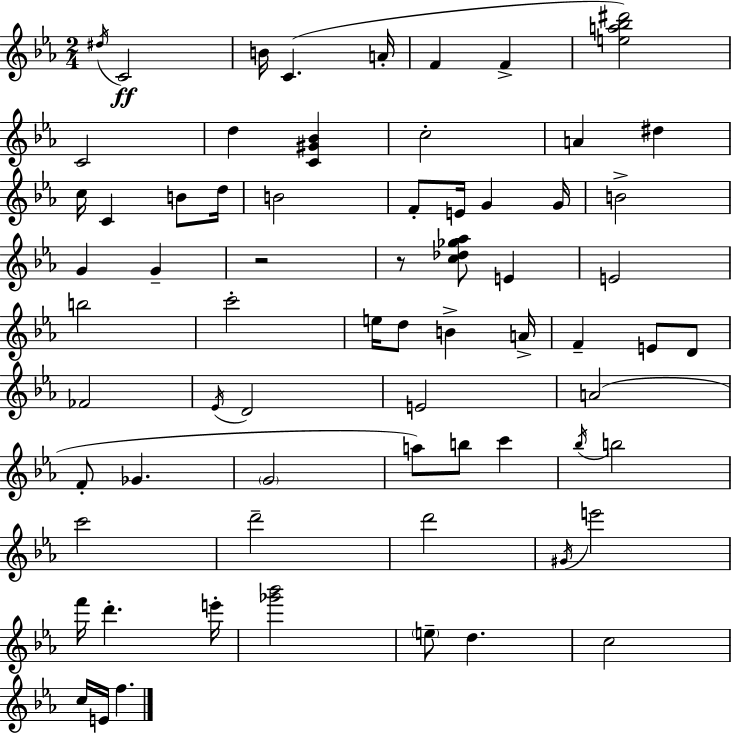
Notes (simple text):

{D#5/s} C4/h B4/s C4/q. A4/s F4/q F4/q [E5,A5,Bb5,D#6]/h C4/h D5/q [C4,G#4,Bb4]/q C5/h A4/q D#5/q C5/s C4/q B4/e D5/s B4/h F4/e E4/s G4/q G4/s B4/h G4/q G4/q R/h R/e [C5,Db5,Gb5,Ab5]/e E4/q E4/h B5/h C6/h E5/s D5/e B4/q A4/s F4/q E4/e D4/e Fb4/h {Eb4/s} D4/h E4/h A4/h F4/e Gb4/q. G4/h A5/e B5/e C6/q {Bb5/s} B5/h C6/h D6/h D6/h {G#4/s} E6/h F6/s D6/q. E6/s [Gb6,Bb6]/h E5/e D5/q. C5/h C5/s E4/s F5/q.